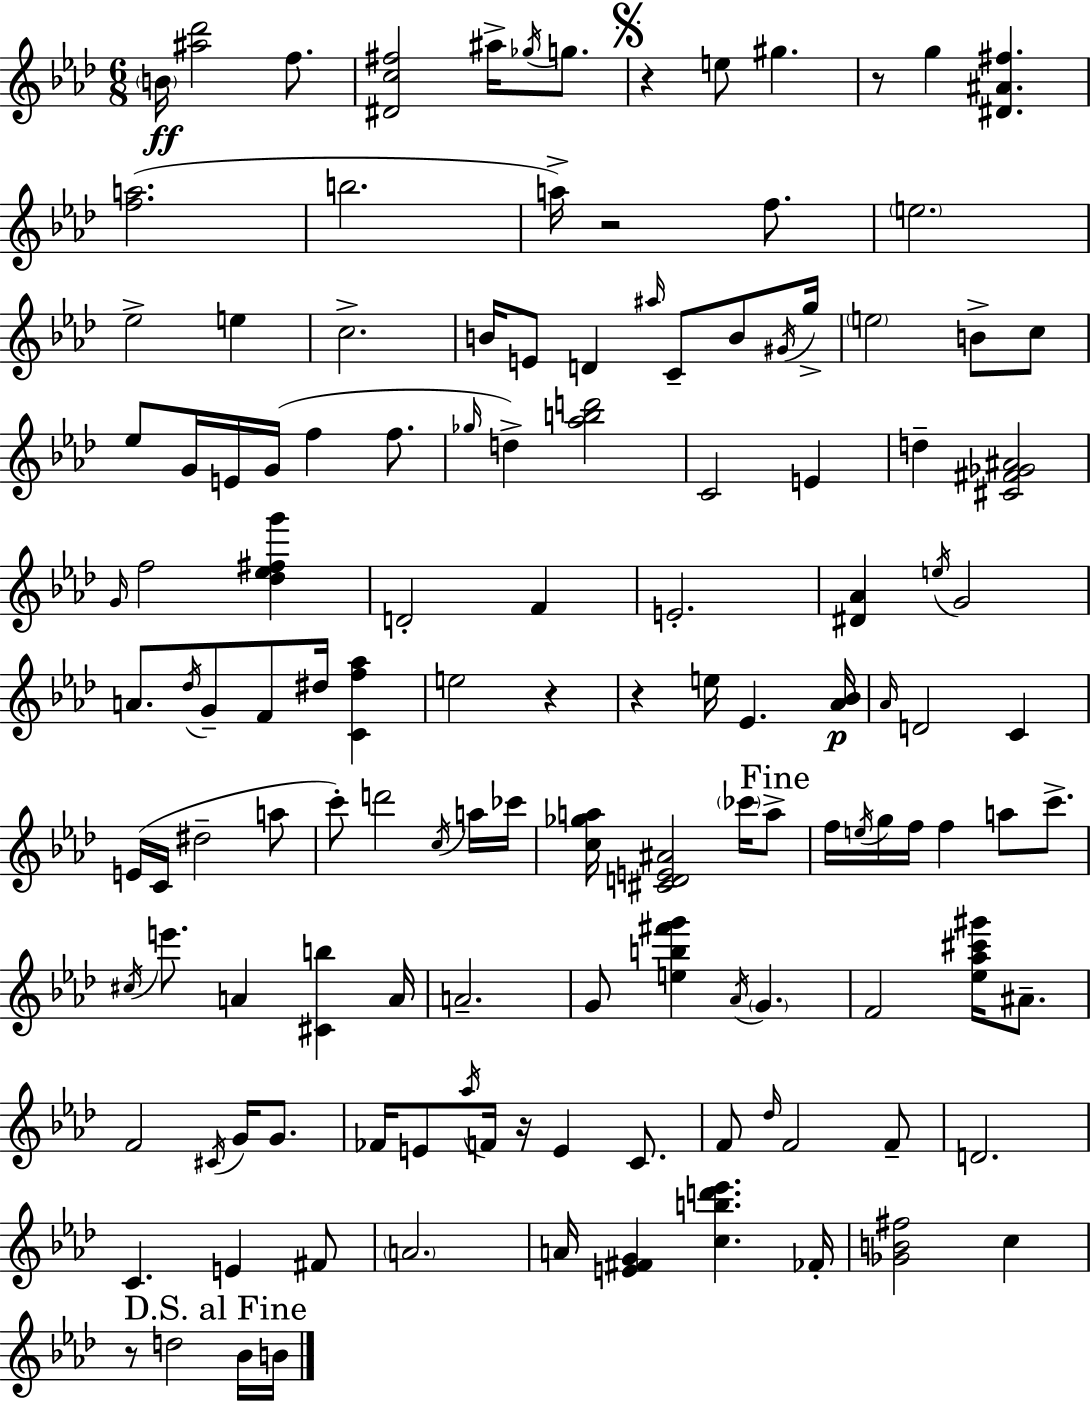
{
  \clef treble
  \numericTimeSignature
  \time 6/8
  \key f \minor
  \parenthesize b'16\ff <ais'' des'''>2 f''8. | <dis' c'' fis''>2 ais''16-> \acciaccatura { ges''16 } g''8. | \mark \markup { \musicglyph "scripts.segno" } r4 e''8 gis''4. | r8 g''4 <dis' ais' fis''>4. | \break <f'' a''>2.( | b''2. | a''16->) r2 f''8. | \parenthesize e''2. | \break ees''2-> e''4 | c''2.-> | b'16 e'8 d'4 \grace { ais''16 } c'8-- b'8 \acciaccatura { gis'16 } g''16-> | \parenthesize e''2 b'8-> c''8 | \break ees''8 g'16 e'16 g'16( f''4 f''8. | \grace { ges''16 }) d''4-> <aes'' b'' d'''>2 | c'2 e'4 | d''4-- <cis' fis' ges' ais'>2 | \break \grace { g'16 } f''2 <des'' ees'' fis'' g'''>4 | d'2-. f'4 | e'2.-. | <dis' aes'>4 \acciaccatura { e''16 } g'2 | \break a'8. \acciaccatura { des''16 } g'8-- f'8 dis''16 <c' f'' aes''>4 | e''2 r4 | r4 e''16 ees'4. <aes' bes'>16\p | \grace { aes'16 } d'2 c'4 | \break e'16( c'16 dis''2-- a''8 | c'''8-.) d'''2 \acciaccatura { c''16 } a''16 ces'''16 | <c'' ges'' a''>16 <cis' d' e' ais'>2 \parenthesize ces'''16 a''8-> | \once \override Score.RehearsalMark.break-visibility = #begin-of-line-invisible \once \override Score.RehearsalMark.self-alignment-X = #RIGHT \mark "Fine" f''16 \acciaccatura { e''16 } g''16 f''16 f''4 a''8 c'''8.-> | \break \acciaccatura { cis''16 } e'''8. a'4 <cis' b''>4 a'16 | a'2.-- | g'8 <e'' b'' fis''' g'''>4 \acciaccatura { aes'16 } \parenthesize g'4. | f'2 <ees'' aes'' cis''' gis'''>16 ais'8.-- | \break f'2 \acciaccatura { cis'16 } g'16 g'8. | fes'16 e'8 \acciaccatura { aes''16 } f'16 r16 e'4 c'8. | f'8 \grace { des''16 } f'2 f'8-- | d'2. | \break c'4. e'4 fis'8 | \parenthesize a'2. | a'16 <e' fis' g'>4 <c'' b'' d''' ees'''>4. fes'16-. | <ges' b' fis''>2 c''4 | \break r8 d''2 bes'16 b'16 | \once \override Score.RehearsalMark.break-visibility = #begin-of-line-invisible \once \override Score.RehearsalMark.self-alignment-X = #RIGHT \mark "D.S. al Fine" \bar "|."
}